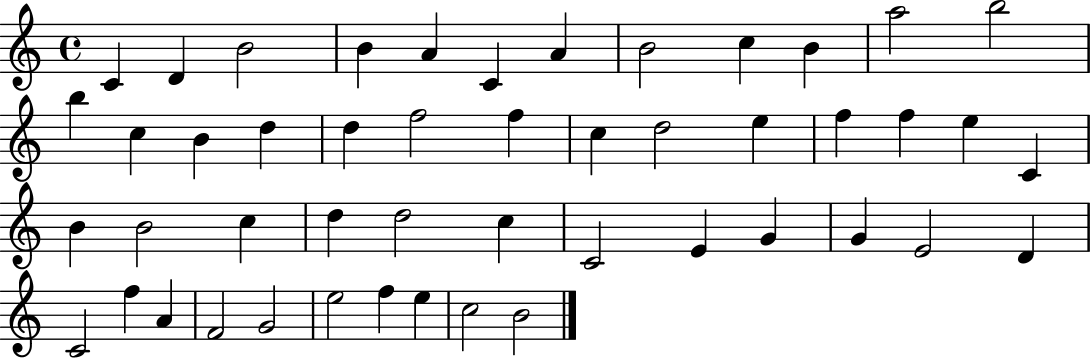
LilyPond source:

{
  \clef treble
  \time 4/4
  \defaultTimeSignature
  \key c \major
  c'4 d'4 b'2 | b'4 a'4 c'4 a'4 | b'2 c''4 b'4 | a''2 b''2 | \break b''4 c''4 b'4 d''4 | d''4 f''2 f''4 | c''4 d''2 e''4 | f''4 f''4 e''4 c'4 | \break b'4 b'2 c''4 | d''4 d''2 c''4 | c'2 e'4 g'4 | g'4 e'2 d'4 | \break c'2 f''4 a'4 | f'2 g'2 | e''2 f''4 e''4 | c''2 b'2 | \break \bar "|."
}